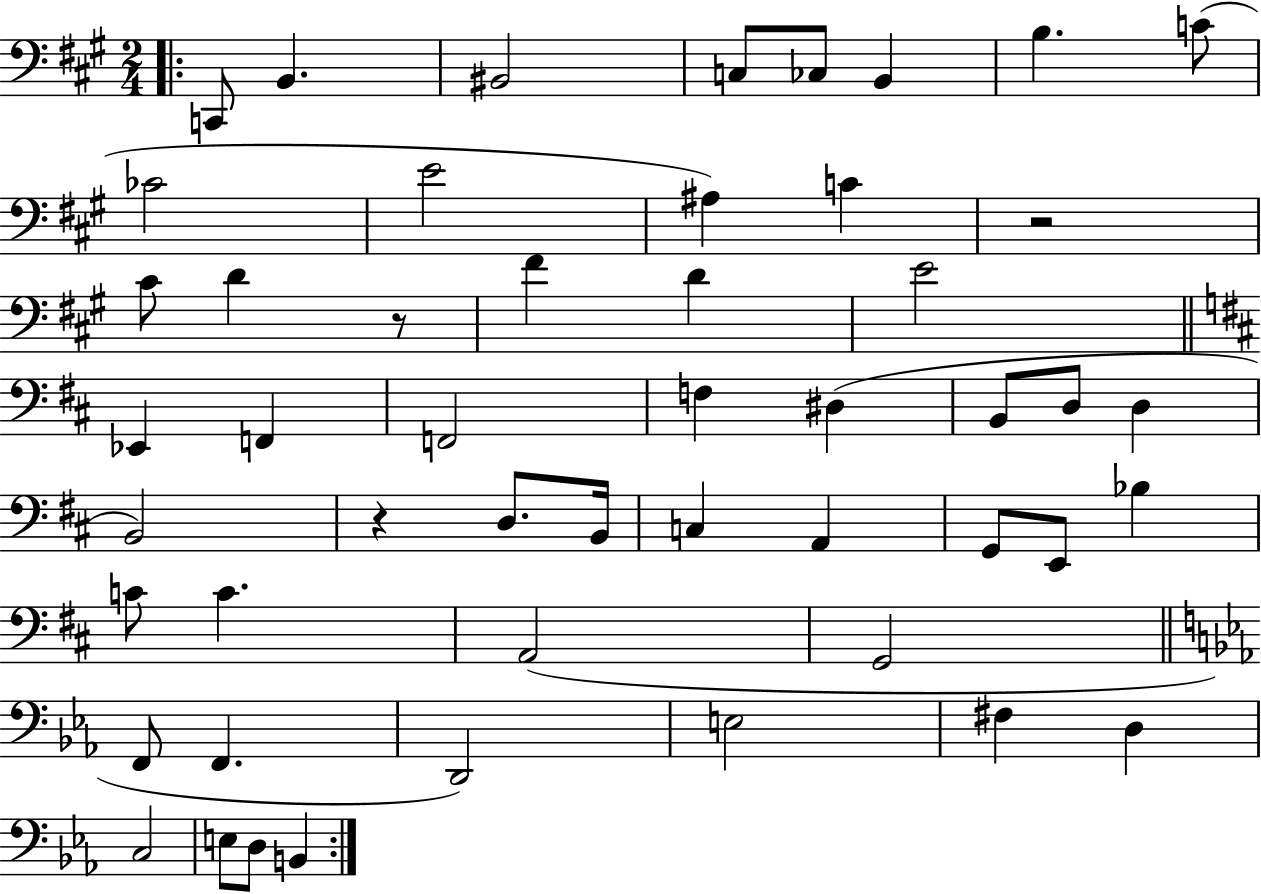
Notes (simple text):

C2/e B2/q. B#2/h C3/e Cb3/e B2/q B3/q. C4/e Cb4/h E4/h A#3/q C4/q R/h C#4/e D4/q R/e F#4/q D4/q E4/h Eb2/q F2/q F2/h F3/q D#3/q B2/e D3/e D3/q B2/h R/q D3/e. B2/s C3/q A2/q G2/e E2/e Bb3/q C4/e C4/q. A2/h G2/h F2/e F2/q. D2/h E3/h F#3/q D3/q C3/h E3/e D3/e B2/q